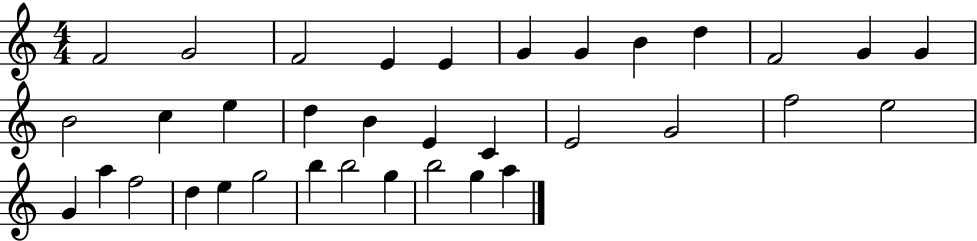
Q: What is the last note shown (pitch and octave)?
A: A5